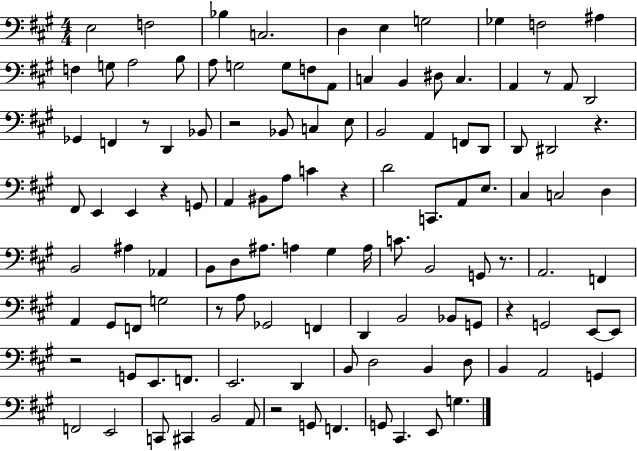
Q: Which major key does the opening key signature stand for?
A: A major